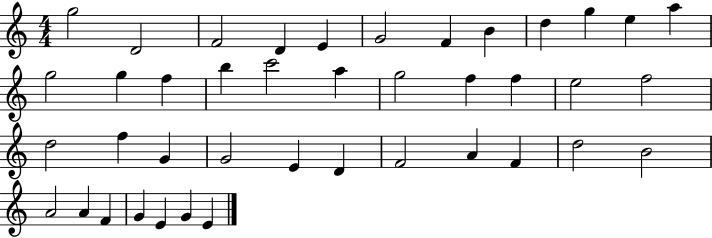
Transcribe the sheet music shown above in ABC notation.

X:1
T:
M:4/4
L:1/8
K:C
g4 D4 | F4 D2 E2 | G4 F2 B2 | d2 g2 e2 a2 |
g4 g2 f2 | b2 c'4 a2 | g4 f2 f2 | e4 f4 |
d4 f2 G2 | G4 E2 D2 | F4 A2 F2 | d4 B4 |
A4 A2 F2 | G2 E2 G2 E2 |]